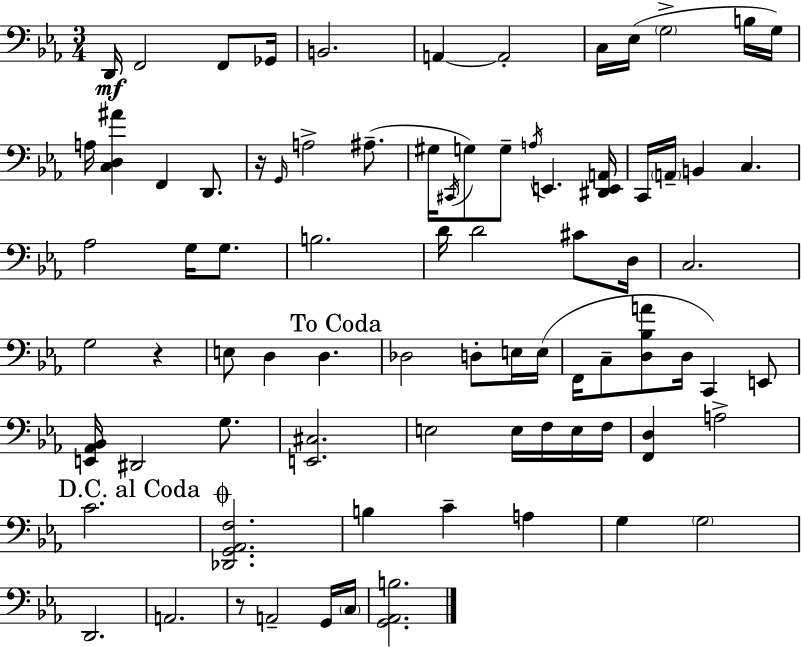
X:1
T:
M:3/4
L:1/8
K:Eb clef=bass
!mf!D,,/2 F,,4 F,, _G,,/2 | =B,,6 | =A,,2- .=A,,4 | C,/2 (E,/2 !accent!G,4 =B,/2 G,/2) |
=A,/2 [C,D,^A]2 F,,2 D,,3/2 | z/2 {G,,/2} !accent!=A,4 (!tenuto!^A,3/2 | ^G,/2 {/^C,,/2} =G,) !tenuto!=G, {/=A,/2} =E,,3 [^D,,=E,,=A,,]/2 | C,,/2 !tenuto!=A,,/2 =B,,2 C,3 |
A,4 G,/2 G,3/2 | =B,6 | D/2 D4 ^C D,/2 | C,6 |
G,4 z2 | =E, D,2 D,3 "^To Coda"| _D,4 .=D, =E,/2 (=E,/2 | F,,/2 !tenuto!C, [D,B,=A] D,/2 C,,2) =E,, |
[=E,,A,,B,,]/2 ^D,,4 G,3/2 | [=E,,^C,]6 | =E,4 =E,/2 F,/2 =E,/2 F,/2 | [F,,D,]2 !accent!=A,4 |
C6 "^D.C. al Coda"| !coda![_D,,G,,A,,F,]6 | =B,2 !tenuto!C2 =A,2 | G,2 G,4 |
D,,6 | =A,,6 | z !tenuto!=A,,4 G,,/2 C,/2 | [G,,A,,=B,]6 |]